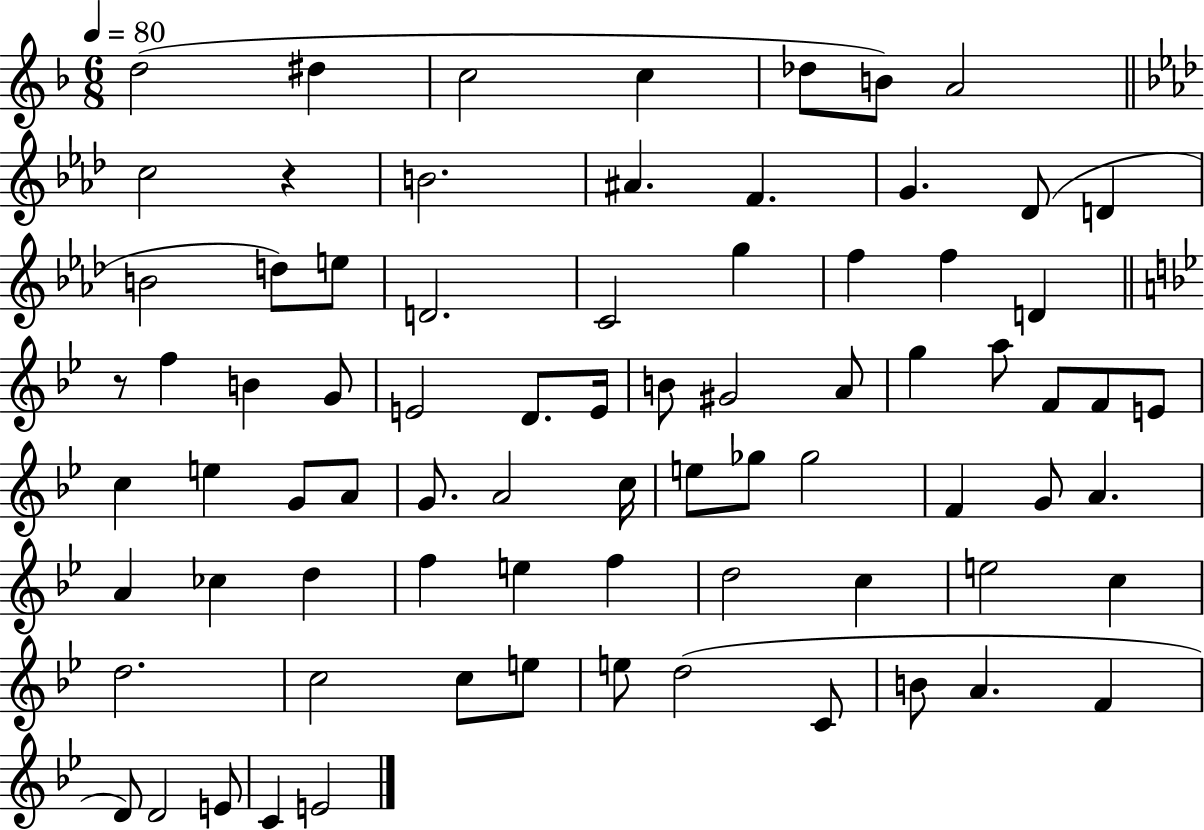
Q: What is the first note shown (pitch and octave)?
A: D5